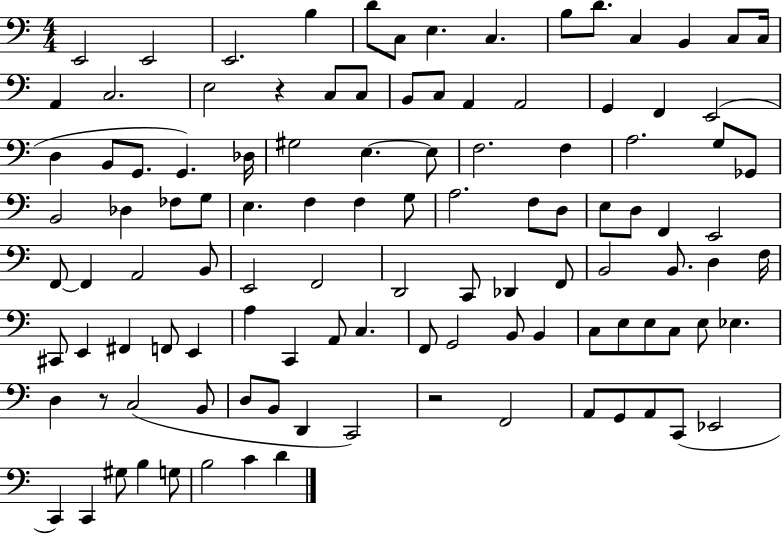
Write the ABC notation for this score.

X:1
T:
M:4/4
L:1/8
K:C clef=bass
E,,4 E,,4 | E,,6 B,2 | D C, E,3 C,3 | B, D3/2 C,2 B,,2 C, C,/2 |
A,,2 C,6 | E,4 z2 C, C, | B,, C, A,,2 A,,4 | G,,2 F,,2 (E,,4 |
D,2 B,, G,,3/2 G,,3) _D,/2 | ^G,4 E,3- E, | F,6 F,2 | A,6 G, _G,, |
B,,4 _D,2 _F, G, | E,3 F,2 F,2 G, | A,6 F, D, | E, D, F,,2 E,,4 |
F,,- F,,2 A,,4 B,, | E,,4 F,,4 | D,,4 C,, _D,,2 F,, | B,,4 B,,3/2 D,2 F,/2 |
^C,, E,,2 ^F,,2 =F,, E,,2 | A,2 C,,2 A,, C,3 | F,, G,,4 B,, B,,2 | C, E, E, C, E, _E,3 |
D,2 z (C,4 B,, | D, B,, D,,2 C,,4) | z4 F,,4 | A,, G,, A,, (C,, _E,,4 |
C,,2) C,,2 ^G, B,2 =G, | B,4 C2 D2 |]